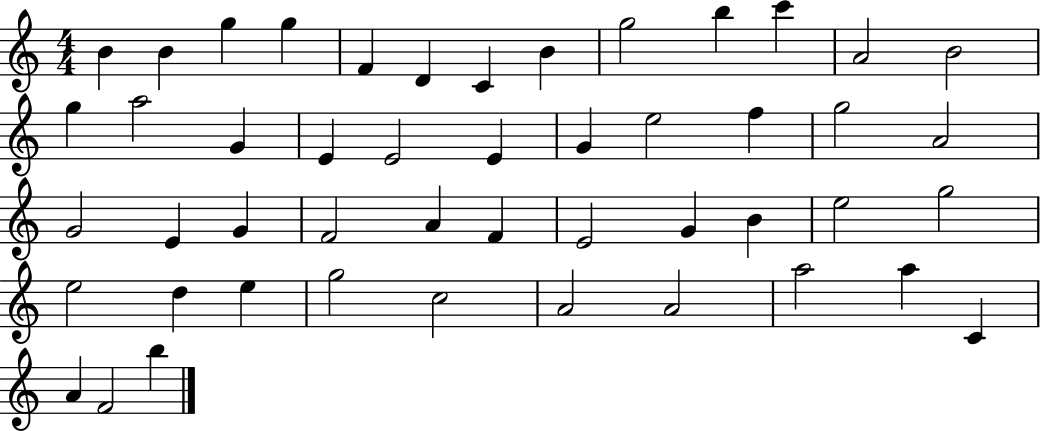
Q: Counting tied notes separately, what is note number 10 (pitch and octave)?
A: B5